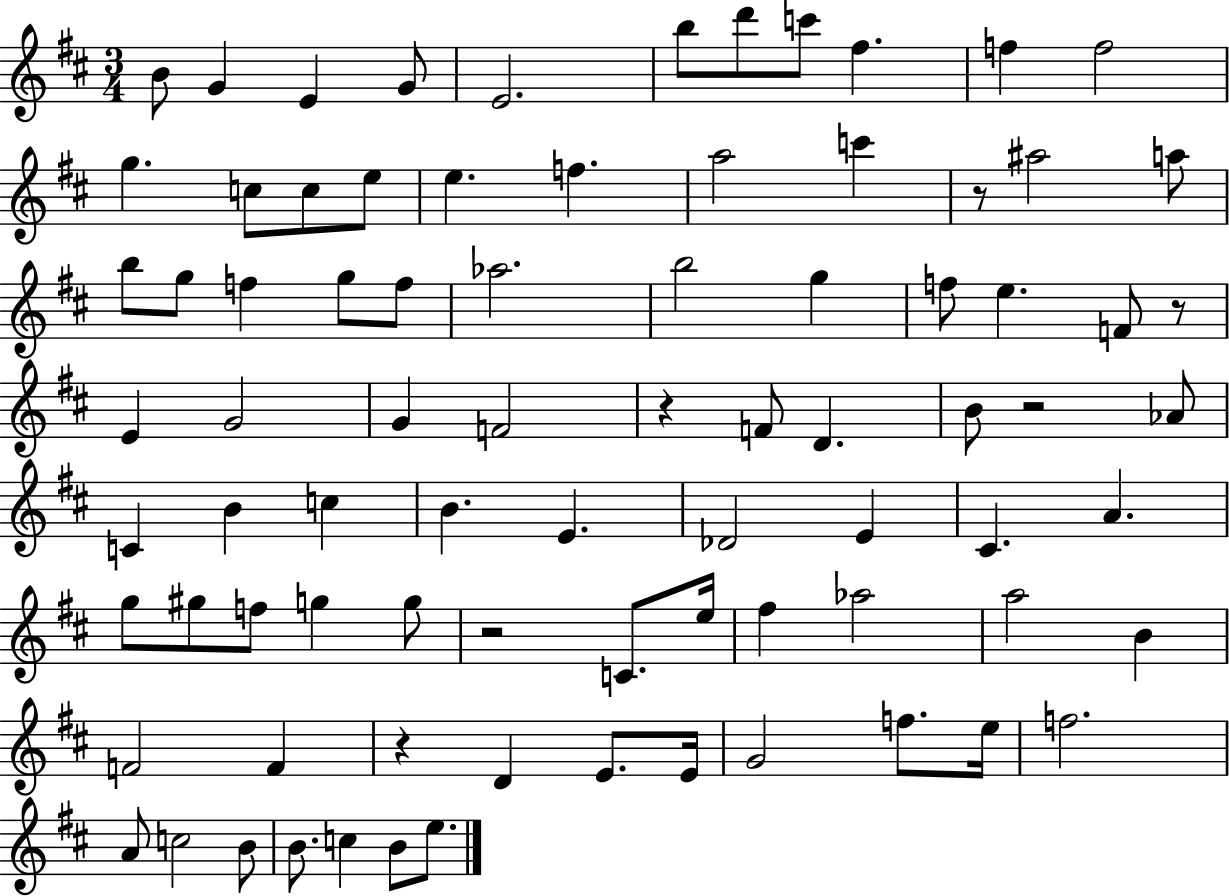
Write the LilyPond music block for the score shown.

{
  \clef treble
  \numericTimeSignature
  \time 3/4
  \key d \major
  b'8 g'4 e'4 g'8 | e'2. | b''8 d'''8 c'''8 fis''4. | f''4 f''2 | \break g''4. c''8 c''8 e''8 | e''4. f''4. | a''2 c'''4 | r8 ais''2 a''8 | \break b''8 g''8 f''4 g''8 f''8 | aes''2. | b''2 g''4 | f''8 e''4. f'8 r8 | \break e'4 g'2 | g'4 f'2 | r4 f'8 d'4. | b'8 r2 aes'8 | \break c'4 b'4 c''4 | b'4. e'4. | des'2 e'4 | cis'4. a'4. | \break g''8 gis''8 f''8 g''4 g''8 | r2 c'8. e''16 | fis''4 aes''2 | a''2 b'4 | \break f'2 f'4 | r4 d'4 e'8. e'16 | g'2 f''8. e''16 | f''2. | \break a'8 c''2 b'8 | b'8. c''4 b'8 e''8. | \bar "|."
}